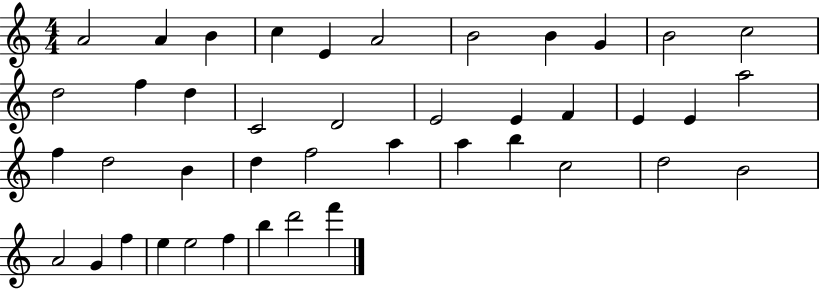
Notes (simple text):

A4/h A4/q B4/q C5/q E4/q A4/h B4/h B4/q G4/q B4/h C5/h D5/h F5/q D5/q C4/h D4/h E4/h E4/q F4/q E4/q E4/q A5/h F5/q D5/h B4/q D5/q F5/h A5/q A5/q B5/q C5/h D5/h B4/h A4/h G4/q F5/q E5/q E5/h F5/q B5/q D6/h F6/q